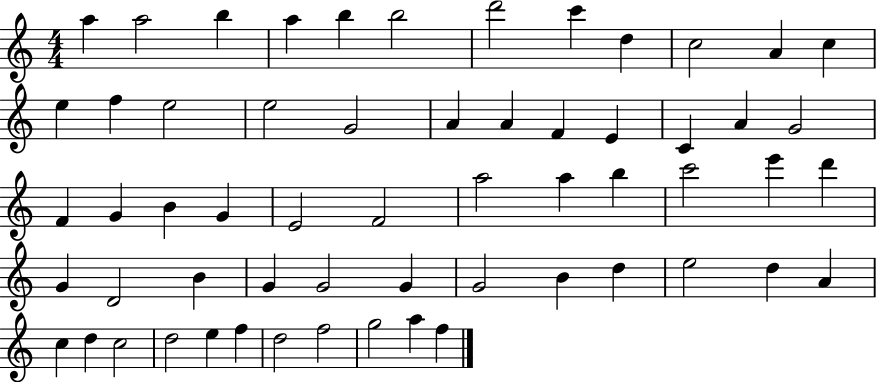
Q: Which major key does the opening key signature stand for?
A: C major